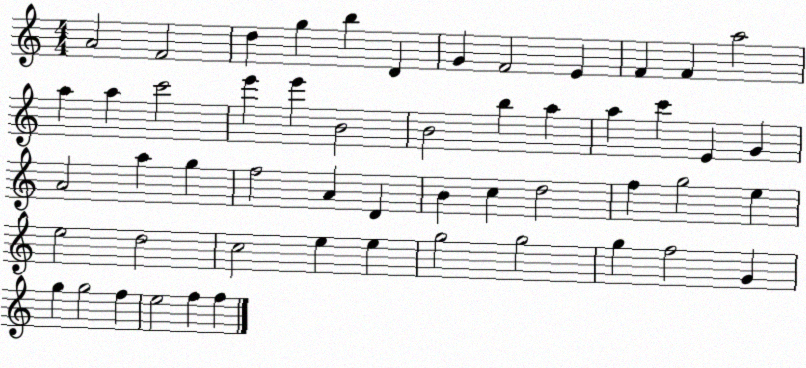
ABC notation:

X:1
T:
M:4/4
L:1/8
K:C
A4 F4 | d2 g2 b2 D2 | G2 F4 E2 | F2 F2 a4 |
a2 a2 c'4 | e'2 e'2 B4 | B4 b2 a2 | a2 c'2 E2 G2 |
A4 a2 g2 | f4 A2 D2 | B2 c2 d4 | f2 g4 e2 |
e4 d4 | c4 e2 e2 | g4 g4 | g2 f4 G2 |
g2 g4 f2 | e4 f2 f2 |]